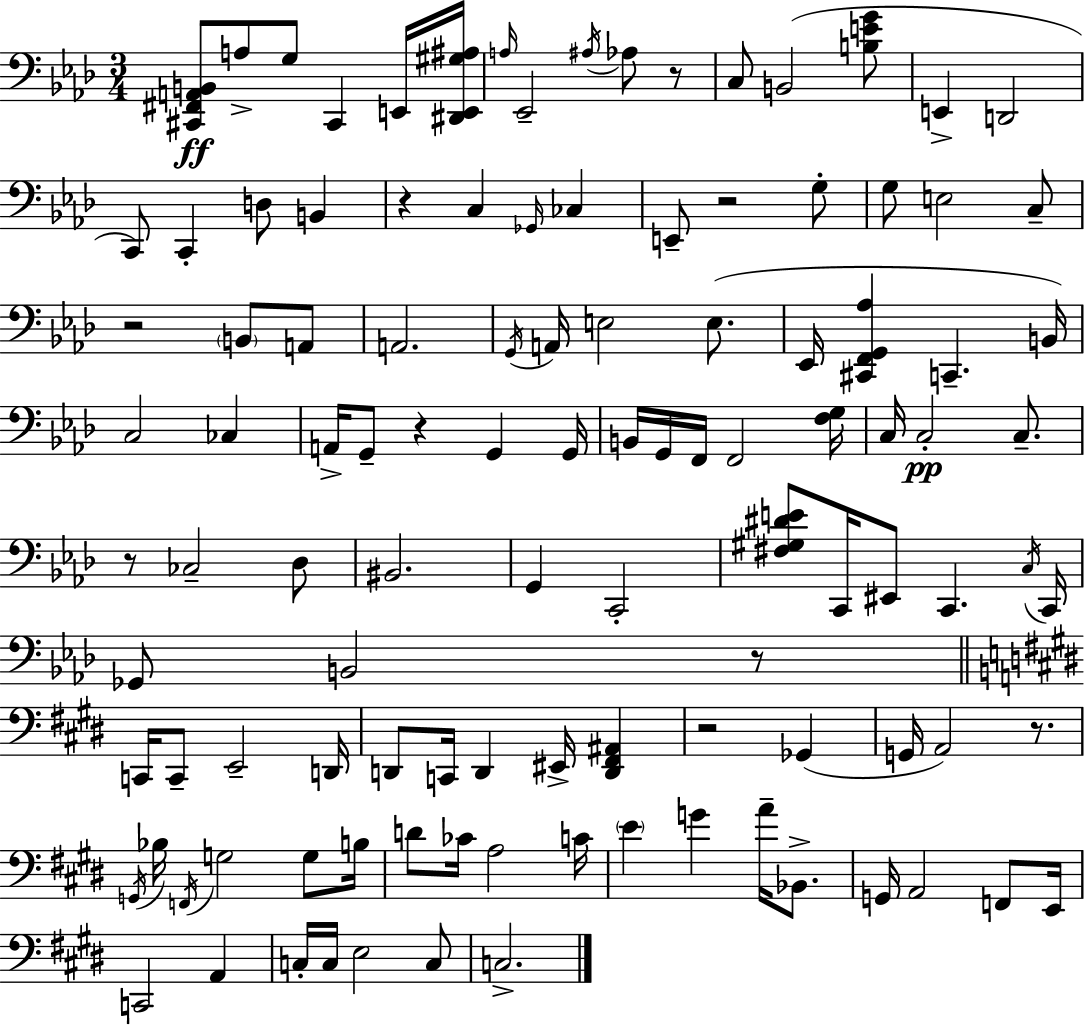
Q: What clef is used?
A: bass